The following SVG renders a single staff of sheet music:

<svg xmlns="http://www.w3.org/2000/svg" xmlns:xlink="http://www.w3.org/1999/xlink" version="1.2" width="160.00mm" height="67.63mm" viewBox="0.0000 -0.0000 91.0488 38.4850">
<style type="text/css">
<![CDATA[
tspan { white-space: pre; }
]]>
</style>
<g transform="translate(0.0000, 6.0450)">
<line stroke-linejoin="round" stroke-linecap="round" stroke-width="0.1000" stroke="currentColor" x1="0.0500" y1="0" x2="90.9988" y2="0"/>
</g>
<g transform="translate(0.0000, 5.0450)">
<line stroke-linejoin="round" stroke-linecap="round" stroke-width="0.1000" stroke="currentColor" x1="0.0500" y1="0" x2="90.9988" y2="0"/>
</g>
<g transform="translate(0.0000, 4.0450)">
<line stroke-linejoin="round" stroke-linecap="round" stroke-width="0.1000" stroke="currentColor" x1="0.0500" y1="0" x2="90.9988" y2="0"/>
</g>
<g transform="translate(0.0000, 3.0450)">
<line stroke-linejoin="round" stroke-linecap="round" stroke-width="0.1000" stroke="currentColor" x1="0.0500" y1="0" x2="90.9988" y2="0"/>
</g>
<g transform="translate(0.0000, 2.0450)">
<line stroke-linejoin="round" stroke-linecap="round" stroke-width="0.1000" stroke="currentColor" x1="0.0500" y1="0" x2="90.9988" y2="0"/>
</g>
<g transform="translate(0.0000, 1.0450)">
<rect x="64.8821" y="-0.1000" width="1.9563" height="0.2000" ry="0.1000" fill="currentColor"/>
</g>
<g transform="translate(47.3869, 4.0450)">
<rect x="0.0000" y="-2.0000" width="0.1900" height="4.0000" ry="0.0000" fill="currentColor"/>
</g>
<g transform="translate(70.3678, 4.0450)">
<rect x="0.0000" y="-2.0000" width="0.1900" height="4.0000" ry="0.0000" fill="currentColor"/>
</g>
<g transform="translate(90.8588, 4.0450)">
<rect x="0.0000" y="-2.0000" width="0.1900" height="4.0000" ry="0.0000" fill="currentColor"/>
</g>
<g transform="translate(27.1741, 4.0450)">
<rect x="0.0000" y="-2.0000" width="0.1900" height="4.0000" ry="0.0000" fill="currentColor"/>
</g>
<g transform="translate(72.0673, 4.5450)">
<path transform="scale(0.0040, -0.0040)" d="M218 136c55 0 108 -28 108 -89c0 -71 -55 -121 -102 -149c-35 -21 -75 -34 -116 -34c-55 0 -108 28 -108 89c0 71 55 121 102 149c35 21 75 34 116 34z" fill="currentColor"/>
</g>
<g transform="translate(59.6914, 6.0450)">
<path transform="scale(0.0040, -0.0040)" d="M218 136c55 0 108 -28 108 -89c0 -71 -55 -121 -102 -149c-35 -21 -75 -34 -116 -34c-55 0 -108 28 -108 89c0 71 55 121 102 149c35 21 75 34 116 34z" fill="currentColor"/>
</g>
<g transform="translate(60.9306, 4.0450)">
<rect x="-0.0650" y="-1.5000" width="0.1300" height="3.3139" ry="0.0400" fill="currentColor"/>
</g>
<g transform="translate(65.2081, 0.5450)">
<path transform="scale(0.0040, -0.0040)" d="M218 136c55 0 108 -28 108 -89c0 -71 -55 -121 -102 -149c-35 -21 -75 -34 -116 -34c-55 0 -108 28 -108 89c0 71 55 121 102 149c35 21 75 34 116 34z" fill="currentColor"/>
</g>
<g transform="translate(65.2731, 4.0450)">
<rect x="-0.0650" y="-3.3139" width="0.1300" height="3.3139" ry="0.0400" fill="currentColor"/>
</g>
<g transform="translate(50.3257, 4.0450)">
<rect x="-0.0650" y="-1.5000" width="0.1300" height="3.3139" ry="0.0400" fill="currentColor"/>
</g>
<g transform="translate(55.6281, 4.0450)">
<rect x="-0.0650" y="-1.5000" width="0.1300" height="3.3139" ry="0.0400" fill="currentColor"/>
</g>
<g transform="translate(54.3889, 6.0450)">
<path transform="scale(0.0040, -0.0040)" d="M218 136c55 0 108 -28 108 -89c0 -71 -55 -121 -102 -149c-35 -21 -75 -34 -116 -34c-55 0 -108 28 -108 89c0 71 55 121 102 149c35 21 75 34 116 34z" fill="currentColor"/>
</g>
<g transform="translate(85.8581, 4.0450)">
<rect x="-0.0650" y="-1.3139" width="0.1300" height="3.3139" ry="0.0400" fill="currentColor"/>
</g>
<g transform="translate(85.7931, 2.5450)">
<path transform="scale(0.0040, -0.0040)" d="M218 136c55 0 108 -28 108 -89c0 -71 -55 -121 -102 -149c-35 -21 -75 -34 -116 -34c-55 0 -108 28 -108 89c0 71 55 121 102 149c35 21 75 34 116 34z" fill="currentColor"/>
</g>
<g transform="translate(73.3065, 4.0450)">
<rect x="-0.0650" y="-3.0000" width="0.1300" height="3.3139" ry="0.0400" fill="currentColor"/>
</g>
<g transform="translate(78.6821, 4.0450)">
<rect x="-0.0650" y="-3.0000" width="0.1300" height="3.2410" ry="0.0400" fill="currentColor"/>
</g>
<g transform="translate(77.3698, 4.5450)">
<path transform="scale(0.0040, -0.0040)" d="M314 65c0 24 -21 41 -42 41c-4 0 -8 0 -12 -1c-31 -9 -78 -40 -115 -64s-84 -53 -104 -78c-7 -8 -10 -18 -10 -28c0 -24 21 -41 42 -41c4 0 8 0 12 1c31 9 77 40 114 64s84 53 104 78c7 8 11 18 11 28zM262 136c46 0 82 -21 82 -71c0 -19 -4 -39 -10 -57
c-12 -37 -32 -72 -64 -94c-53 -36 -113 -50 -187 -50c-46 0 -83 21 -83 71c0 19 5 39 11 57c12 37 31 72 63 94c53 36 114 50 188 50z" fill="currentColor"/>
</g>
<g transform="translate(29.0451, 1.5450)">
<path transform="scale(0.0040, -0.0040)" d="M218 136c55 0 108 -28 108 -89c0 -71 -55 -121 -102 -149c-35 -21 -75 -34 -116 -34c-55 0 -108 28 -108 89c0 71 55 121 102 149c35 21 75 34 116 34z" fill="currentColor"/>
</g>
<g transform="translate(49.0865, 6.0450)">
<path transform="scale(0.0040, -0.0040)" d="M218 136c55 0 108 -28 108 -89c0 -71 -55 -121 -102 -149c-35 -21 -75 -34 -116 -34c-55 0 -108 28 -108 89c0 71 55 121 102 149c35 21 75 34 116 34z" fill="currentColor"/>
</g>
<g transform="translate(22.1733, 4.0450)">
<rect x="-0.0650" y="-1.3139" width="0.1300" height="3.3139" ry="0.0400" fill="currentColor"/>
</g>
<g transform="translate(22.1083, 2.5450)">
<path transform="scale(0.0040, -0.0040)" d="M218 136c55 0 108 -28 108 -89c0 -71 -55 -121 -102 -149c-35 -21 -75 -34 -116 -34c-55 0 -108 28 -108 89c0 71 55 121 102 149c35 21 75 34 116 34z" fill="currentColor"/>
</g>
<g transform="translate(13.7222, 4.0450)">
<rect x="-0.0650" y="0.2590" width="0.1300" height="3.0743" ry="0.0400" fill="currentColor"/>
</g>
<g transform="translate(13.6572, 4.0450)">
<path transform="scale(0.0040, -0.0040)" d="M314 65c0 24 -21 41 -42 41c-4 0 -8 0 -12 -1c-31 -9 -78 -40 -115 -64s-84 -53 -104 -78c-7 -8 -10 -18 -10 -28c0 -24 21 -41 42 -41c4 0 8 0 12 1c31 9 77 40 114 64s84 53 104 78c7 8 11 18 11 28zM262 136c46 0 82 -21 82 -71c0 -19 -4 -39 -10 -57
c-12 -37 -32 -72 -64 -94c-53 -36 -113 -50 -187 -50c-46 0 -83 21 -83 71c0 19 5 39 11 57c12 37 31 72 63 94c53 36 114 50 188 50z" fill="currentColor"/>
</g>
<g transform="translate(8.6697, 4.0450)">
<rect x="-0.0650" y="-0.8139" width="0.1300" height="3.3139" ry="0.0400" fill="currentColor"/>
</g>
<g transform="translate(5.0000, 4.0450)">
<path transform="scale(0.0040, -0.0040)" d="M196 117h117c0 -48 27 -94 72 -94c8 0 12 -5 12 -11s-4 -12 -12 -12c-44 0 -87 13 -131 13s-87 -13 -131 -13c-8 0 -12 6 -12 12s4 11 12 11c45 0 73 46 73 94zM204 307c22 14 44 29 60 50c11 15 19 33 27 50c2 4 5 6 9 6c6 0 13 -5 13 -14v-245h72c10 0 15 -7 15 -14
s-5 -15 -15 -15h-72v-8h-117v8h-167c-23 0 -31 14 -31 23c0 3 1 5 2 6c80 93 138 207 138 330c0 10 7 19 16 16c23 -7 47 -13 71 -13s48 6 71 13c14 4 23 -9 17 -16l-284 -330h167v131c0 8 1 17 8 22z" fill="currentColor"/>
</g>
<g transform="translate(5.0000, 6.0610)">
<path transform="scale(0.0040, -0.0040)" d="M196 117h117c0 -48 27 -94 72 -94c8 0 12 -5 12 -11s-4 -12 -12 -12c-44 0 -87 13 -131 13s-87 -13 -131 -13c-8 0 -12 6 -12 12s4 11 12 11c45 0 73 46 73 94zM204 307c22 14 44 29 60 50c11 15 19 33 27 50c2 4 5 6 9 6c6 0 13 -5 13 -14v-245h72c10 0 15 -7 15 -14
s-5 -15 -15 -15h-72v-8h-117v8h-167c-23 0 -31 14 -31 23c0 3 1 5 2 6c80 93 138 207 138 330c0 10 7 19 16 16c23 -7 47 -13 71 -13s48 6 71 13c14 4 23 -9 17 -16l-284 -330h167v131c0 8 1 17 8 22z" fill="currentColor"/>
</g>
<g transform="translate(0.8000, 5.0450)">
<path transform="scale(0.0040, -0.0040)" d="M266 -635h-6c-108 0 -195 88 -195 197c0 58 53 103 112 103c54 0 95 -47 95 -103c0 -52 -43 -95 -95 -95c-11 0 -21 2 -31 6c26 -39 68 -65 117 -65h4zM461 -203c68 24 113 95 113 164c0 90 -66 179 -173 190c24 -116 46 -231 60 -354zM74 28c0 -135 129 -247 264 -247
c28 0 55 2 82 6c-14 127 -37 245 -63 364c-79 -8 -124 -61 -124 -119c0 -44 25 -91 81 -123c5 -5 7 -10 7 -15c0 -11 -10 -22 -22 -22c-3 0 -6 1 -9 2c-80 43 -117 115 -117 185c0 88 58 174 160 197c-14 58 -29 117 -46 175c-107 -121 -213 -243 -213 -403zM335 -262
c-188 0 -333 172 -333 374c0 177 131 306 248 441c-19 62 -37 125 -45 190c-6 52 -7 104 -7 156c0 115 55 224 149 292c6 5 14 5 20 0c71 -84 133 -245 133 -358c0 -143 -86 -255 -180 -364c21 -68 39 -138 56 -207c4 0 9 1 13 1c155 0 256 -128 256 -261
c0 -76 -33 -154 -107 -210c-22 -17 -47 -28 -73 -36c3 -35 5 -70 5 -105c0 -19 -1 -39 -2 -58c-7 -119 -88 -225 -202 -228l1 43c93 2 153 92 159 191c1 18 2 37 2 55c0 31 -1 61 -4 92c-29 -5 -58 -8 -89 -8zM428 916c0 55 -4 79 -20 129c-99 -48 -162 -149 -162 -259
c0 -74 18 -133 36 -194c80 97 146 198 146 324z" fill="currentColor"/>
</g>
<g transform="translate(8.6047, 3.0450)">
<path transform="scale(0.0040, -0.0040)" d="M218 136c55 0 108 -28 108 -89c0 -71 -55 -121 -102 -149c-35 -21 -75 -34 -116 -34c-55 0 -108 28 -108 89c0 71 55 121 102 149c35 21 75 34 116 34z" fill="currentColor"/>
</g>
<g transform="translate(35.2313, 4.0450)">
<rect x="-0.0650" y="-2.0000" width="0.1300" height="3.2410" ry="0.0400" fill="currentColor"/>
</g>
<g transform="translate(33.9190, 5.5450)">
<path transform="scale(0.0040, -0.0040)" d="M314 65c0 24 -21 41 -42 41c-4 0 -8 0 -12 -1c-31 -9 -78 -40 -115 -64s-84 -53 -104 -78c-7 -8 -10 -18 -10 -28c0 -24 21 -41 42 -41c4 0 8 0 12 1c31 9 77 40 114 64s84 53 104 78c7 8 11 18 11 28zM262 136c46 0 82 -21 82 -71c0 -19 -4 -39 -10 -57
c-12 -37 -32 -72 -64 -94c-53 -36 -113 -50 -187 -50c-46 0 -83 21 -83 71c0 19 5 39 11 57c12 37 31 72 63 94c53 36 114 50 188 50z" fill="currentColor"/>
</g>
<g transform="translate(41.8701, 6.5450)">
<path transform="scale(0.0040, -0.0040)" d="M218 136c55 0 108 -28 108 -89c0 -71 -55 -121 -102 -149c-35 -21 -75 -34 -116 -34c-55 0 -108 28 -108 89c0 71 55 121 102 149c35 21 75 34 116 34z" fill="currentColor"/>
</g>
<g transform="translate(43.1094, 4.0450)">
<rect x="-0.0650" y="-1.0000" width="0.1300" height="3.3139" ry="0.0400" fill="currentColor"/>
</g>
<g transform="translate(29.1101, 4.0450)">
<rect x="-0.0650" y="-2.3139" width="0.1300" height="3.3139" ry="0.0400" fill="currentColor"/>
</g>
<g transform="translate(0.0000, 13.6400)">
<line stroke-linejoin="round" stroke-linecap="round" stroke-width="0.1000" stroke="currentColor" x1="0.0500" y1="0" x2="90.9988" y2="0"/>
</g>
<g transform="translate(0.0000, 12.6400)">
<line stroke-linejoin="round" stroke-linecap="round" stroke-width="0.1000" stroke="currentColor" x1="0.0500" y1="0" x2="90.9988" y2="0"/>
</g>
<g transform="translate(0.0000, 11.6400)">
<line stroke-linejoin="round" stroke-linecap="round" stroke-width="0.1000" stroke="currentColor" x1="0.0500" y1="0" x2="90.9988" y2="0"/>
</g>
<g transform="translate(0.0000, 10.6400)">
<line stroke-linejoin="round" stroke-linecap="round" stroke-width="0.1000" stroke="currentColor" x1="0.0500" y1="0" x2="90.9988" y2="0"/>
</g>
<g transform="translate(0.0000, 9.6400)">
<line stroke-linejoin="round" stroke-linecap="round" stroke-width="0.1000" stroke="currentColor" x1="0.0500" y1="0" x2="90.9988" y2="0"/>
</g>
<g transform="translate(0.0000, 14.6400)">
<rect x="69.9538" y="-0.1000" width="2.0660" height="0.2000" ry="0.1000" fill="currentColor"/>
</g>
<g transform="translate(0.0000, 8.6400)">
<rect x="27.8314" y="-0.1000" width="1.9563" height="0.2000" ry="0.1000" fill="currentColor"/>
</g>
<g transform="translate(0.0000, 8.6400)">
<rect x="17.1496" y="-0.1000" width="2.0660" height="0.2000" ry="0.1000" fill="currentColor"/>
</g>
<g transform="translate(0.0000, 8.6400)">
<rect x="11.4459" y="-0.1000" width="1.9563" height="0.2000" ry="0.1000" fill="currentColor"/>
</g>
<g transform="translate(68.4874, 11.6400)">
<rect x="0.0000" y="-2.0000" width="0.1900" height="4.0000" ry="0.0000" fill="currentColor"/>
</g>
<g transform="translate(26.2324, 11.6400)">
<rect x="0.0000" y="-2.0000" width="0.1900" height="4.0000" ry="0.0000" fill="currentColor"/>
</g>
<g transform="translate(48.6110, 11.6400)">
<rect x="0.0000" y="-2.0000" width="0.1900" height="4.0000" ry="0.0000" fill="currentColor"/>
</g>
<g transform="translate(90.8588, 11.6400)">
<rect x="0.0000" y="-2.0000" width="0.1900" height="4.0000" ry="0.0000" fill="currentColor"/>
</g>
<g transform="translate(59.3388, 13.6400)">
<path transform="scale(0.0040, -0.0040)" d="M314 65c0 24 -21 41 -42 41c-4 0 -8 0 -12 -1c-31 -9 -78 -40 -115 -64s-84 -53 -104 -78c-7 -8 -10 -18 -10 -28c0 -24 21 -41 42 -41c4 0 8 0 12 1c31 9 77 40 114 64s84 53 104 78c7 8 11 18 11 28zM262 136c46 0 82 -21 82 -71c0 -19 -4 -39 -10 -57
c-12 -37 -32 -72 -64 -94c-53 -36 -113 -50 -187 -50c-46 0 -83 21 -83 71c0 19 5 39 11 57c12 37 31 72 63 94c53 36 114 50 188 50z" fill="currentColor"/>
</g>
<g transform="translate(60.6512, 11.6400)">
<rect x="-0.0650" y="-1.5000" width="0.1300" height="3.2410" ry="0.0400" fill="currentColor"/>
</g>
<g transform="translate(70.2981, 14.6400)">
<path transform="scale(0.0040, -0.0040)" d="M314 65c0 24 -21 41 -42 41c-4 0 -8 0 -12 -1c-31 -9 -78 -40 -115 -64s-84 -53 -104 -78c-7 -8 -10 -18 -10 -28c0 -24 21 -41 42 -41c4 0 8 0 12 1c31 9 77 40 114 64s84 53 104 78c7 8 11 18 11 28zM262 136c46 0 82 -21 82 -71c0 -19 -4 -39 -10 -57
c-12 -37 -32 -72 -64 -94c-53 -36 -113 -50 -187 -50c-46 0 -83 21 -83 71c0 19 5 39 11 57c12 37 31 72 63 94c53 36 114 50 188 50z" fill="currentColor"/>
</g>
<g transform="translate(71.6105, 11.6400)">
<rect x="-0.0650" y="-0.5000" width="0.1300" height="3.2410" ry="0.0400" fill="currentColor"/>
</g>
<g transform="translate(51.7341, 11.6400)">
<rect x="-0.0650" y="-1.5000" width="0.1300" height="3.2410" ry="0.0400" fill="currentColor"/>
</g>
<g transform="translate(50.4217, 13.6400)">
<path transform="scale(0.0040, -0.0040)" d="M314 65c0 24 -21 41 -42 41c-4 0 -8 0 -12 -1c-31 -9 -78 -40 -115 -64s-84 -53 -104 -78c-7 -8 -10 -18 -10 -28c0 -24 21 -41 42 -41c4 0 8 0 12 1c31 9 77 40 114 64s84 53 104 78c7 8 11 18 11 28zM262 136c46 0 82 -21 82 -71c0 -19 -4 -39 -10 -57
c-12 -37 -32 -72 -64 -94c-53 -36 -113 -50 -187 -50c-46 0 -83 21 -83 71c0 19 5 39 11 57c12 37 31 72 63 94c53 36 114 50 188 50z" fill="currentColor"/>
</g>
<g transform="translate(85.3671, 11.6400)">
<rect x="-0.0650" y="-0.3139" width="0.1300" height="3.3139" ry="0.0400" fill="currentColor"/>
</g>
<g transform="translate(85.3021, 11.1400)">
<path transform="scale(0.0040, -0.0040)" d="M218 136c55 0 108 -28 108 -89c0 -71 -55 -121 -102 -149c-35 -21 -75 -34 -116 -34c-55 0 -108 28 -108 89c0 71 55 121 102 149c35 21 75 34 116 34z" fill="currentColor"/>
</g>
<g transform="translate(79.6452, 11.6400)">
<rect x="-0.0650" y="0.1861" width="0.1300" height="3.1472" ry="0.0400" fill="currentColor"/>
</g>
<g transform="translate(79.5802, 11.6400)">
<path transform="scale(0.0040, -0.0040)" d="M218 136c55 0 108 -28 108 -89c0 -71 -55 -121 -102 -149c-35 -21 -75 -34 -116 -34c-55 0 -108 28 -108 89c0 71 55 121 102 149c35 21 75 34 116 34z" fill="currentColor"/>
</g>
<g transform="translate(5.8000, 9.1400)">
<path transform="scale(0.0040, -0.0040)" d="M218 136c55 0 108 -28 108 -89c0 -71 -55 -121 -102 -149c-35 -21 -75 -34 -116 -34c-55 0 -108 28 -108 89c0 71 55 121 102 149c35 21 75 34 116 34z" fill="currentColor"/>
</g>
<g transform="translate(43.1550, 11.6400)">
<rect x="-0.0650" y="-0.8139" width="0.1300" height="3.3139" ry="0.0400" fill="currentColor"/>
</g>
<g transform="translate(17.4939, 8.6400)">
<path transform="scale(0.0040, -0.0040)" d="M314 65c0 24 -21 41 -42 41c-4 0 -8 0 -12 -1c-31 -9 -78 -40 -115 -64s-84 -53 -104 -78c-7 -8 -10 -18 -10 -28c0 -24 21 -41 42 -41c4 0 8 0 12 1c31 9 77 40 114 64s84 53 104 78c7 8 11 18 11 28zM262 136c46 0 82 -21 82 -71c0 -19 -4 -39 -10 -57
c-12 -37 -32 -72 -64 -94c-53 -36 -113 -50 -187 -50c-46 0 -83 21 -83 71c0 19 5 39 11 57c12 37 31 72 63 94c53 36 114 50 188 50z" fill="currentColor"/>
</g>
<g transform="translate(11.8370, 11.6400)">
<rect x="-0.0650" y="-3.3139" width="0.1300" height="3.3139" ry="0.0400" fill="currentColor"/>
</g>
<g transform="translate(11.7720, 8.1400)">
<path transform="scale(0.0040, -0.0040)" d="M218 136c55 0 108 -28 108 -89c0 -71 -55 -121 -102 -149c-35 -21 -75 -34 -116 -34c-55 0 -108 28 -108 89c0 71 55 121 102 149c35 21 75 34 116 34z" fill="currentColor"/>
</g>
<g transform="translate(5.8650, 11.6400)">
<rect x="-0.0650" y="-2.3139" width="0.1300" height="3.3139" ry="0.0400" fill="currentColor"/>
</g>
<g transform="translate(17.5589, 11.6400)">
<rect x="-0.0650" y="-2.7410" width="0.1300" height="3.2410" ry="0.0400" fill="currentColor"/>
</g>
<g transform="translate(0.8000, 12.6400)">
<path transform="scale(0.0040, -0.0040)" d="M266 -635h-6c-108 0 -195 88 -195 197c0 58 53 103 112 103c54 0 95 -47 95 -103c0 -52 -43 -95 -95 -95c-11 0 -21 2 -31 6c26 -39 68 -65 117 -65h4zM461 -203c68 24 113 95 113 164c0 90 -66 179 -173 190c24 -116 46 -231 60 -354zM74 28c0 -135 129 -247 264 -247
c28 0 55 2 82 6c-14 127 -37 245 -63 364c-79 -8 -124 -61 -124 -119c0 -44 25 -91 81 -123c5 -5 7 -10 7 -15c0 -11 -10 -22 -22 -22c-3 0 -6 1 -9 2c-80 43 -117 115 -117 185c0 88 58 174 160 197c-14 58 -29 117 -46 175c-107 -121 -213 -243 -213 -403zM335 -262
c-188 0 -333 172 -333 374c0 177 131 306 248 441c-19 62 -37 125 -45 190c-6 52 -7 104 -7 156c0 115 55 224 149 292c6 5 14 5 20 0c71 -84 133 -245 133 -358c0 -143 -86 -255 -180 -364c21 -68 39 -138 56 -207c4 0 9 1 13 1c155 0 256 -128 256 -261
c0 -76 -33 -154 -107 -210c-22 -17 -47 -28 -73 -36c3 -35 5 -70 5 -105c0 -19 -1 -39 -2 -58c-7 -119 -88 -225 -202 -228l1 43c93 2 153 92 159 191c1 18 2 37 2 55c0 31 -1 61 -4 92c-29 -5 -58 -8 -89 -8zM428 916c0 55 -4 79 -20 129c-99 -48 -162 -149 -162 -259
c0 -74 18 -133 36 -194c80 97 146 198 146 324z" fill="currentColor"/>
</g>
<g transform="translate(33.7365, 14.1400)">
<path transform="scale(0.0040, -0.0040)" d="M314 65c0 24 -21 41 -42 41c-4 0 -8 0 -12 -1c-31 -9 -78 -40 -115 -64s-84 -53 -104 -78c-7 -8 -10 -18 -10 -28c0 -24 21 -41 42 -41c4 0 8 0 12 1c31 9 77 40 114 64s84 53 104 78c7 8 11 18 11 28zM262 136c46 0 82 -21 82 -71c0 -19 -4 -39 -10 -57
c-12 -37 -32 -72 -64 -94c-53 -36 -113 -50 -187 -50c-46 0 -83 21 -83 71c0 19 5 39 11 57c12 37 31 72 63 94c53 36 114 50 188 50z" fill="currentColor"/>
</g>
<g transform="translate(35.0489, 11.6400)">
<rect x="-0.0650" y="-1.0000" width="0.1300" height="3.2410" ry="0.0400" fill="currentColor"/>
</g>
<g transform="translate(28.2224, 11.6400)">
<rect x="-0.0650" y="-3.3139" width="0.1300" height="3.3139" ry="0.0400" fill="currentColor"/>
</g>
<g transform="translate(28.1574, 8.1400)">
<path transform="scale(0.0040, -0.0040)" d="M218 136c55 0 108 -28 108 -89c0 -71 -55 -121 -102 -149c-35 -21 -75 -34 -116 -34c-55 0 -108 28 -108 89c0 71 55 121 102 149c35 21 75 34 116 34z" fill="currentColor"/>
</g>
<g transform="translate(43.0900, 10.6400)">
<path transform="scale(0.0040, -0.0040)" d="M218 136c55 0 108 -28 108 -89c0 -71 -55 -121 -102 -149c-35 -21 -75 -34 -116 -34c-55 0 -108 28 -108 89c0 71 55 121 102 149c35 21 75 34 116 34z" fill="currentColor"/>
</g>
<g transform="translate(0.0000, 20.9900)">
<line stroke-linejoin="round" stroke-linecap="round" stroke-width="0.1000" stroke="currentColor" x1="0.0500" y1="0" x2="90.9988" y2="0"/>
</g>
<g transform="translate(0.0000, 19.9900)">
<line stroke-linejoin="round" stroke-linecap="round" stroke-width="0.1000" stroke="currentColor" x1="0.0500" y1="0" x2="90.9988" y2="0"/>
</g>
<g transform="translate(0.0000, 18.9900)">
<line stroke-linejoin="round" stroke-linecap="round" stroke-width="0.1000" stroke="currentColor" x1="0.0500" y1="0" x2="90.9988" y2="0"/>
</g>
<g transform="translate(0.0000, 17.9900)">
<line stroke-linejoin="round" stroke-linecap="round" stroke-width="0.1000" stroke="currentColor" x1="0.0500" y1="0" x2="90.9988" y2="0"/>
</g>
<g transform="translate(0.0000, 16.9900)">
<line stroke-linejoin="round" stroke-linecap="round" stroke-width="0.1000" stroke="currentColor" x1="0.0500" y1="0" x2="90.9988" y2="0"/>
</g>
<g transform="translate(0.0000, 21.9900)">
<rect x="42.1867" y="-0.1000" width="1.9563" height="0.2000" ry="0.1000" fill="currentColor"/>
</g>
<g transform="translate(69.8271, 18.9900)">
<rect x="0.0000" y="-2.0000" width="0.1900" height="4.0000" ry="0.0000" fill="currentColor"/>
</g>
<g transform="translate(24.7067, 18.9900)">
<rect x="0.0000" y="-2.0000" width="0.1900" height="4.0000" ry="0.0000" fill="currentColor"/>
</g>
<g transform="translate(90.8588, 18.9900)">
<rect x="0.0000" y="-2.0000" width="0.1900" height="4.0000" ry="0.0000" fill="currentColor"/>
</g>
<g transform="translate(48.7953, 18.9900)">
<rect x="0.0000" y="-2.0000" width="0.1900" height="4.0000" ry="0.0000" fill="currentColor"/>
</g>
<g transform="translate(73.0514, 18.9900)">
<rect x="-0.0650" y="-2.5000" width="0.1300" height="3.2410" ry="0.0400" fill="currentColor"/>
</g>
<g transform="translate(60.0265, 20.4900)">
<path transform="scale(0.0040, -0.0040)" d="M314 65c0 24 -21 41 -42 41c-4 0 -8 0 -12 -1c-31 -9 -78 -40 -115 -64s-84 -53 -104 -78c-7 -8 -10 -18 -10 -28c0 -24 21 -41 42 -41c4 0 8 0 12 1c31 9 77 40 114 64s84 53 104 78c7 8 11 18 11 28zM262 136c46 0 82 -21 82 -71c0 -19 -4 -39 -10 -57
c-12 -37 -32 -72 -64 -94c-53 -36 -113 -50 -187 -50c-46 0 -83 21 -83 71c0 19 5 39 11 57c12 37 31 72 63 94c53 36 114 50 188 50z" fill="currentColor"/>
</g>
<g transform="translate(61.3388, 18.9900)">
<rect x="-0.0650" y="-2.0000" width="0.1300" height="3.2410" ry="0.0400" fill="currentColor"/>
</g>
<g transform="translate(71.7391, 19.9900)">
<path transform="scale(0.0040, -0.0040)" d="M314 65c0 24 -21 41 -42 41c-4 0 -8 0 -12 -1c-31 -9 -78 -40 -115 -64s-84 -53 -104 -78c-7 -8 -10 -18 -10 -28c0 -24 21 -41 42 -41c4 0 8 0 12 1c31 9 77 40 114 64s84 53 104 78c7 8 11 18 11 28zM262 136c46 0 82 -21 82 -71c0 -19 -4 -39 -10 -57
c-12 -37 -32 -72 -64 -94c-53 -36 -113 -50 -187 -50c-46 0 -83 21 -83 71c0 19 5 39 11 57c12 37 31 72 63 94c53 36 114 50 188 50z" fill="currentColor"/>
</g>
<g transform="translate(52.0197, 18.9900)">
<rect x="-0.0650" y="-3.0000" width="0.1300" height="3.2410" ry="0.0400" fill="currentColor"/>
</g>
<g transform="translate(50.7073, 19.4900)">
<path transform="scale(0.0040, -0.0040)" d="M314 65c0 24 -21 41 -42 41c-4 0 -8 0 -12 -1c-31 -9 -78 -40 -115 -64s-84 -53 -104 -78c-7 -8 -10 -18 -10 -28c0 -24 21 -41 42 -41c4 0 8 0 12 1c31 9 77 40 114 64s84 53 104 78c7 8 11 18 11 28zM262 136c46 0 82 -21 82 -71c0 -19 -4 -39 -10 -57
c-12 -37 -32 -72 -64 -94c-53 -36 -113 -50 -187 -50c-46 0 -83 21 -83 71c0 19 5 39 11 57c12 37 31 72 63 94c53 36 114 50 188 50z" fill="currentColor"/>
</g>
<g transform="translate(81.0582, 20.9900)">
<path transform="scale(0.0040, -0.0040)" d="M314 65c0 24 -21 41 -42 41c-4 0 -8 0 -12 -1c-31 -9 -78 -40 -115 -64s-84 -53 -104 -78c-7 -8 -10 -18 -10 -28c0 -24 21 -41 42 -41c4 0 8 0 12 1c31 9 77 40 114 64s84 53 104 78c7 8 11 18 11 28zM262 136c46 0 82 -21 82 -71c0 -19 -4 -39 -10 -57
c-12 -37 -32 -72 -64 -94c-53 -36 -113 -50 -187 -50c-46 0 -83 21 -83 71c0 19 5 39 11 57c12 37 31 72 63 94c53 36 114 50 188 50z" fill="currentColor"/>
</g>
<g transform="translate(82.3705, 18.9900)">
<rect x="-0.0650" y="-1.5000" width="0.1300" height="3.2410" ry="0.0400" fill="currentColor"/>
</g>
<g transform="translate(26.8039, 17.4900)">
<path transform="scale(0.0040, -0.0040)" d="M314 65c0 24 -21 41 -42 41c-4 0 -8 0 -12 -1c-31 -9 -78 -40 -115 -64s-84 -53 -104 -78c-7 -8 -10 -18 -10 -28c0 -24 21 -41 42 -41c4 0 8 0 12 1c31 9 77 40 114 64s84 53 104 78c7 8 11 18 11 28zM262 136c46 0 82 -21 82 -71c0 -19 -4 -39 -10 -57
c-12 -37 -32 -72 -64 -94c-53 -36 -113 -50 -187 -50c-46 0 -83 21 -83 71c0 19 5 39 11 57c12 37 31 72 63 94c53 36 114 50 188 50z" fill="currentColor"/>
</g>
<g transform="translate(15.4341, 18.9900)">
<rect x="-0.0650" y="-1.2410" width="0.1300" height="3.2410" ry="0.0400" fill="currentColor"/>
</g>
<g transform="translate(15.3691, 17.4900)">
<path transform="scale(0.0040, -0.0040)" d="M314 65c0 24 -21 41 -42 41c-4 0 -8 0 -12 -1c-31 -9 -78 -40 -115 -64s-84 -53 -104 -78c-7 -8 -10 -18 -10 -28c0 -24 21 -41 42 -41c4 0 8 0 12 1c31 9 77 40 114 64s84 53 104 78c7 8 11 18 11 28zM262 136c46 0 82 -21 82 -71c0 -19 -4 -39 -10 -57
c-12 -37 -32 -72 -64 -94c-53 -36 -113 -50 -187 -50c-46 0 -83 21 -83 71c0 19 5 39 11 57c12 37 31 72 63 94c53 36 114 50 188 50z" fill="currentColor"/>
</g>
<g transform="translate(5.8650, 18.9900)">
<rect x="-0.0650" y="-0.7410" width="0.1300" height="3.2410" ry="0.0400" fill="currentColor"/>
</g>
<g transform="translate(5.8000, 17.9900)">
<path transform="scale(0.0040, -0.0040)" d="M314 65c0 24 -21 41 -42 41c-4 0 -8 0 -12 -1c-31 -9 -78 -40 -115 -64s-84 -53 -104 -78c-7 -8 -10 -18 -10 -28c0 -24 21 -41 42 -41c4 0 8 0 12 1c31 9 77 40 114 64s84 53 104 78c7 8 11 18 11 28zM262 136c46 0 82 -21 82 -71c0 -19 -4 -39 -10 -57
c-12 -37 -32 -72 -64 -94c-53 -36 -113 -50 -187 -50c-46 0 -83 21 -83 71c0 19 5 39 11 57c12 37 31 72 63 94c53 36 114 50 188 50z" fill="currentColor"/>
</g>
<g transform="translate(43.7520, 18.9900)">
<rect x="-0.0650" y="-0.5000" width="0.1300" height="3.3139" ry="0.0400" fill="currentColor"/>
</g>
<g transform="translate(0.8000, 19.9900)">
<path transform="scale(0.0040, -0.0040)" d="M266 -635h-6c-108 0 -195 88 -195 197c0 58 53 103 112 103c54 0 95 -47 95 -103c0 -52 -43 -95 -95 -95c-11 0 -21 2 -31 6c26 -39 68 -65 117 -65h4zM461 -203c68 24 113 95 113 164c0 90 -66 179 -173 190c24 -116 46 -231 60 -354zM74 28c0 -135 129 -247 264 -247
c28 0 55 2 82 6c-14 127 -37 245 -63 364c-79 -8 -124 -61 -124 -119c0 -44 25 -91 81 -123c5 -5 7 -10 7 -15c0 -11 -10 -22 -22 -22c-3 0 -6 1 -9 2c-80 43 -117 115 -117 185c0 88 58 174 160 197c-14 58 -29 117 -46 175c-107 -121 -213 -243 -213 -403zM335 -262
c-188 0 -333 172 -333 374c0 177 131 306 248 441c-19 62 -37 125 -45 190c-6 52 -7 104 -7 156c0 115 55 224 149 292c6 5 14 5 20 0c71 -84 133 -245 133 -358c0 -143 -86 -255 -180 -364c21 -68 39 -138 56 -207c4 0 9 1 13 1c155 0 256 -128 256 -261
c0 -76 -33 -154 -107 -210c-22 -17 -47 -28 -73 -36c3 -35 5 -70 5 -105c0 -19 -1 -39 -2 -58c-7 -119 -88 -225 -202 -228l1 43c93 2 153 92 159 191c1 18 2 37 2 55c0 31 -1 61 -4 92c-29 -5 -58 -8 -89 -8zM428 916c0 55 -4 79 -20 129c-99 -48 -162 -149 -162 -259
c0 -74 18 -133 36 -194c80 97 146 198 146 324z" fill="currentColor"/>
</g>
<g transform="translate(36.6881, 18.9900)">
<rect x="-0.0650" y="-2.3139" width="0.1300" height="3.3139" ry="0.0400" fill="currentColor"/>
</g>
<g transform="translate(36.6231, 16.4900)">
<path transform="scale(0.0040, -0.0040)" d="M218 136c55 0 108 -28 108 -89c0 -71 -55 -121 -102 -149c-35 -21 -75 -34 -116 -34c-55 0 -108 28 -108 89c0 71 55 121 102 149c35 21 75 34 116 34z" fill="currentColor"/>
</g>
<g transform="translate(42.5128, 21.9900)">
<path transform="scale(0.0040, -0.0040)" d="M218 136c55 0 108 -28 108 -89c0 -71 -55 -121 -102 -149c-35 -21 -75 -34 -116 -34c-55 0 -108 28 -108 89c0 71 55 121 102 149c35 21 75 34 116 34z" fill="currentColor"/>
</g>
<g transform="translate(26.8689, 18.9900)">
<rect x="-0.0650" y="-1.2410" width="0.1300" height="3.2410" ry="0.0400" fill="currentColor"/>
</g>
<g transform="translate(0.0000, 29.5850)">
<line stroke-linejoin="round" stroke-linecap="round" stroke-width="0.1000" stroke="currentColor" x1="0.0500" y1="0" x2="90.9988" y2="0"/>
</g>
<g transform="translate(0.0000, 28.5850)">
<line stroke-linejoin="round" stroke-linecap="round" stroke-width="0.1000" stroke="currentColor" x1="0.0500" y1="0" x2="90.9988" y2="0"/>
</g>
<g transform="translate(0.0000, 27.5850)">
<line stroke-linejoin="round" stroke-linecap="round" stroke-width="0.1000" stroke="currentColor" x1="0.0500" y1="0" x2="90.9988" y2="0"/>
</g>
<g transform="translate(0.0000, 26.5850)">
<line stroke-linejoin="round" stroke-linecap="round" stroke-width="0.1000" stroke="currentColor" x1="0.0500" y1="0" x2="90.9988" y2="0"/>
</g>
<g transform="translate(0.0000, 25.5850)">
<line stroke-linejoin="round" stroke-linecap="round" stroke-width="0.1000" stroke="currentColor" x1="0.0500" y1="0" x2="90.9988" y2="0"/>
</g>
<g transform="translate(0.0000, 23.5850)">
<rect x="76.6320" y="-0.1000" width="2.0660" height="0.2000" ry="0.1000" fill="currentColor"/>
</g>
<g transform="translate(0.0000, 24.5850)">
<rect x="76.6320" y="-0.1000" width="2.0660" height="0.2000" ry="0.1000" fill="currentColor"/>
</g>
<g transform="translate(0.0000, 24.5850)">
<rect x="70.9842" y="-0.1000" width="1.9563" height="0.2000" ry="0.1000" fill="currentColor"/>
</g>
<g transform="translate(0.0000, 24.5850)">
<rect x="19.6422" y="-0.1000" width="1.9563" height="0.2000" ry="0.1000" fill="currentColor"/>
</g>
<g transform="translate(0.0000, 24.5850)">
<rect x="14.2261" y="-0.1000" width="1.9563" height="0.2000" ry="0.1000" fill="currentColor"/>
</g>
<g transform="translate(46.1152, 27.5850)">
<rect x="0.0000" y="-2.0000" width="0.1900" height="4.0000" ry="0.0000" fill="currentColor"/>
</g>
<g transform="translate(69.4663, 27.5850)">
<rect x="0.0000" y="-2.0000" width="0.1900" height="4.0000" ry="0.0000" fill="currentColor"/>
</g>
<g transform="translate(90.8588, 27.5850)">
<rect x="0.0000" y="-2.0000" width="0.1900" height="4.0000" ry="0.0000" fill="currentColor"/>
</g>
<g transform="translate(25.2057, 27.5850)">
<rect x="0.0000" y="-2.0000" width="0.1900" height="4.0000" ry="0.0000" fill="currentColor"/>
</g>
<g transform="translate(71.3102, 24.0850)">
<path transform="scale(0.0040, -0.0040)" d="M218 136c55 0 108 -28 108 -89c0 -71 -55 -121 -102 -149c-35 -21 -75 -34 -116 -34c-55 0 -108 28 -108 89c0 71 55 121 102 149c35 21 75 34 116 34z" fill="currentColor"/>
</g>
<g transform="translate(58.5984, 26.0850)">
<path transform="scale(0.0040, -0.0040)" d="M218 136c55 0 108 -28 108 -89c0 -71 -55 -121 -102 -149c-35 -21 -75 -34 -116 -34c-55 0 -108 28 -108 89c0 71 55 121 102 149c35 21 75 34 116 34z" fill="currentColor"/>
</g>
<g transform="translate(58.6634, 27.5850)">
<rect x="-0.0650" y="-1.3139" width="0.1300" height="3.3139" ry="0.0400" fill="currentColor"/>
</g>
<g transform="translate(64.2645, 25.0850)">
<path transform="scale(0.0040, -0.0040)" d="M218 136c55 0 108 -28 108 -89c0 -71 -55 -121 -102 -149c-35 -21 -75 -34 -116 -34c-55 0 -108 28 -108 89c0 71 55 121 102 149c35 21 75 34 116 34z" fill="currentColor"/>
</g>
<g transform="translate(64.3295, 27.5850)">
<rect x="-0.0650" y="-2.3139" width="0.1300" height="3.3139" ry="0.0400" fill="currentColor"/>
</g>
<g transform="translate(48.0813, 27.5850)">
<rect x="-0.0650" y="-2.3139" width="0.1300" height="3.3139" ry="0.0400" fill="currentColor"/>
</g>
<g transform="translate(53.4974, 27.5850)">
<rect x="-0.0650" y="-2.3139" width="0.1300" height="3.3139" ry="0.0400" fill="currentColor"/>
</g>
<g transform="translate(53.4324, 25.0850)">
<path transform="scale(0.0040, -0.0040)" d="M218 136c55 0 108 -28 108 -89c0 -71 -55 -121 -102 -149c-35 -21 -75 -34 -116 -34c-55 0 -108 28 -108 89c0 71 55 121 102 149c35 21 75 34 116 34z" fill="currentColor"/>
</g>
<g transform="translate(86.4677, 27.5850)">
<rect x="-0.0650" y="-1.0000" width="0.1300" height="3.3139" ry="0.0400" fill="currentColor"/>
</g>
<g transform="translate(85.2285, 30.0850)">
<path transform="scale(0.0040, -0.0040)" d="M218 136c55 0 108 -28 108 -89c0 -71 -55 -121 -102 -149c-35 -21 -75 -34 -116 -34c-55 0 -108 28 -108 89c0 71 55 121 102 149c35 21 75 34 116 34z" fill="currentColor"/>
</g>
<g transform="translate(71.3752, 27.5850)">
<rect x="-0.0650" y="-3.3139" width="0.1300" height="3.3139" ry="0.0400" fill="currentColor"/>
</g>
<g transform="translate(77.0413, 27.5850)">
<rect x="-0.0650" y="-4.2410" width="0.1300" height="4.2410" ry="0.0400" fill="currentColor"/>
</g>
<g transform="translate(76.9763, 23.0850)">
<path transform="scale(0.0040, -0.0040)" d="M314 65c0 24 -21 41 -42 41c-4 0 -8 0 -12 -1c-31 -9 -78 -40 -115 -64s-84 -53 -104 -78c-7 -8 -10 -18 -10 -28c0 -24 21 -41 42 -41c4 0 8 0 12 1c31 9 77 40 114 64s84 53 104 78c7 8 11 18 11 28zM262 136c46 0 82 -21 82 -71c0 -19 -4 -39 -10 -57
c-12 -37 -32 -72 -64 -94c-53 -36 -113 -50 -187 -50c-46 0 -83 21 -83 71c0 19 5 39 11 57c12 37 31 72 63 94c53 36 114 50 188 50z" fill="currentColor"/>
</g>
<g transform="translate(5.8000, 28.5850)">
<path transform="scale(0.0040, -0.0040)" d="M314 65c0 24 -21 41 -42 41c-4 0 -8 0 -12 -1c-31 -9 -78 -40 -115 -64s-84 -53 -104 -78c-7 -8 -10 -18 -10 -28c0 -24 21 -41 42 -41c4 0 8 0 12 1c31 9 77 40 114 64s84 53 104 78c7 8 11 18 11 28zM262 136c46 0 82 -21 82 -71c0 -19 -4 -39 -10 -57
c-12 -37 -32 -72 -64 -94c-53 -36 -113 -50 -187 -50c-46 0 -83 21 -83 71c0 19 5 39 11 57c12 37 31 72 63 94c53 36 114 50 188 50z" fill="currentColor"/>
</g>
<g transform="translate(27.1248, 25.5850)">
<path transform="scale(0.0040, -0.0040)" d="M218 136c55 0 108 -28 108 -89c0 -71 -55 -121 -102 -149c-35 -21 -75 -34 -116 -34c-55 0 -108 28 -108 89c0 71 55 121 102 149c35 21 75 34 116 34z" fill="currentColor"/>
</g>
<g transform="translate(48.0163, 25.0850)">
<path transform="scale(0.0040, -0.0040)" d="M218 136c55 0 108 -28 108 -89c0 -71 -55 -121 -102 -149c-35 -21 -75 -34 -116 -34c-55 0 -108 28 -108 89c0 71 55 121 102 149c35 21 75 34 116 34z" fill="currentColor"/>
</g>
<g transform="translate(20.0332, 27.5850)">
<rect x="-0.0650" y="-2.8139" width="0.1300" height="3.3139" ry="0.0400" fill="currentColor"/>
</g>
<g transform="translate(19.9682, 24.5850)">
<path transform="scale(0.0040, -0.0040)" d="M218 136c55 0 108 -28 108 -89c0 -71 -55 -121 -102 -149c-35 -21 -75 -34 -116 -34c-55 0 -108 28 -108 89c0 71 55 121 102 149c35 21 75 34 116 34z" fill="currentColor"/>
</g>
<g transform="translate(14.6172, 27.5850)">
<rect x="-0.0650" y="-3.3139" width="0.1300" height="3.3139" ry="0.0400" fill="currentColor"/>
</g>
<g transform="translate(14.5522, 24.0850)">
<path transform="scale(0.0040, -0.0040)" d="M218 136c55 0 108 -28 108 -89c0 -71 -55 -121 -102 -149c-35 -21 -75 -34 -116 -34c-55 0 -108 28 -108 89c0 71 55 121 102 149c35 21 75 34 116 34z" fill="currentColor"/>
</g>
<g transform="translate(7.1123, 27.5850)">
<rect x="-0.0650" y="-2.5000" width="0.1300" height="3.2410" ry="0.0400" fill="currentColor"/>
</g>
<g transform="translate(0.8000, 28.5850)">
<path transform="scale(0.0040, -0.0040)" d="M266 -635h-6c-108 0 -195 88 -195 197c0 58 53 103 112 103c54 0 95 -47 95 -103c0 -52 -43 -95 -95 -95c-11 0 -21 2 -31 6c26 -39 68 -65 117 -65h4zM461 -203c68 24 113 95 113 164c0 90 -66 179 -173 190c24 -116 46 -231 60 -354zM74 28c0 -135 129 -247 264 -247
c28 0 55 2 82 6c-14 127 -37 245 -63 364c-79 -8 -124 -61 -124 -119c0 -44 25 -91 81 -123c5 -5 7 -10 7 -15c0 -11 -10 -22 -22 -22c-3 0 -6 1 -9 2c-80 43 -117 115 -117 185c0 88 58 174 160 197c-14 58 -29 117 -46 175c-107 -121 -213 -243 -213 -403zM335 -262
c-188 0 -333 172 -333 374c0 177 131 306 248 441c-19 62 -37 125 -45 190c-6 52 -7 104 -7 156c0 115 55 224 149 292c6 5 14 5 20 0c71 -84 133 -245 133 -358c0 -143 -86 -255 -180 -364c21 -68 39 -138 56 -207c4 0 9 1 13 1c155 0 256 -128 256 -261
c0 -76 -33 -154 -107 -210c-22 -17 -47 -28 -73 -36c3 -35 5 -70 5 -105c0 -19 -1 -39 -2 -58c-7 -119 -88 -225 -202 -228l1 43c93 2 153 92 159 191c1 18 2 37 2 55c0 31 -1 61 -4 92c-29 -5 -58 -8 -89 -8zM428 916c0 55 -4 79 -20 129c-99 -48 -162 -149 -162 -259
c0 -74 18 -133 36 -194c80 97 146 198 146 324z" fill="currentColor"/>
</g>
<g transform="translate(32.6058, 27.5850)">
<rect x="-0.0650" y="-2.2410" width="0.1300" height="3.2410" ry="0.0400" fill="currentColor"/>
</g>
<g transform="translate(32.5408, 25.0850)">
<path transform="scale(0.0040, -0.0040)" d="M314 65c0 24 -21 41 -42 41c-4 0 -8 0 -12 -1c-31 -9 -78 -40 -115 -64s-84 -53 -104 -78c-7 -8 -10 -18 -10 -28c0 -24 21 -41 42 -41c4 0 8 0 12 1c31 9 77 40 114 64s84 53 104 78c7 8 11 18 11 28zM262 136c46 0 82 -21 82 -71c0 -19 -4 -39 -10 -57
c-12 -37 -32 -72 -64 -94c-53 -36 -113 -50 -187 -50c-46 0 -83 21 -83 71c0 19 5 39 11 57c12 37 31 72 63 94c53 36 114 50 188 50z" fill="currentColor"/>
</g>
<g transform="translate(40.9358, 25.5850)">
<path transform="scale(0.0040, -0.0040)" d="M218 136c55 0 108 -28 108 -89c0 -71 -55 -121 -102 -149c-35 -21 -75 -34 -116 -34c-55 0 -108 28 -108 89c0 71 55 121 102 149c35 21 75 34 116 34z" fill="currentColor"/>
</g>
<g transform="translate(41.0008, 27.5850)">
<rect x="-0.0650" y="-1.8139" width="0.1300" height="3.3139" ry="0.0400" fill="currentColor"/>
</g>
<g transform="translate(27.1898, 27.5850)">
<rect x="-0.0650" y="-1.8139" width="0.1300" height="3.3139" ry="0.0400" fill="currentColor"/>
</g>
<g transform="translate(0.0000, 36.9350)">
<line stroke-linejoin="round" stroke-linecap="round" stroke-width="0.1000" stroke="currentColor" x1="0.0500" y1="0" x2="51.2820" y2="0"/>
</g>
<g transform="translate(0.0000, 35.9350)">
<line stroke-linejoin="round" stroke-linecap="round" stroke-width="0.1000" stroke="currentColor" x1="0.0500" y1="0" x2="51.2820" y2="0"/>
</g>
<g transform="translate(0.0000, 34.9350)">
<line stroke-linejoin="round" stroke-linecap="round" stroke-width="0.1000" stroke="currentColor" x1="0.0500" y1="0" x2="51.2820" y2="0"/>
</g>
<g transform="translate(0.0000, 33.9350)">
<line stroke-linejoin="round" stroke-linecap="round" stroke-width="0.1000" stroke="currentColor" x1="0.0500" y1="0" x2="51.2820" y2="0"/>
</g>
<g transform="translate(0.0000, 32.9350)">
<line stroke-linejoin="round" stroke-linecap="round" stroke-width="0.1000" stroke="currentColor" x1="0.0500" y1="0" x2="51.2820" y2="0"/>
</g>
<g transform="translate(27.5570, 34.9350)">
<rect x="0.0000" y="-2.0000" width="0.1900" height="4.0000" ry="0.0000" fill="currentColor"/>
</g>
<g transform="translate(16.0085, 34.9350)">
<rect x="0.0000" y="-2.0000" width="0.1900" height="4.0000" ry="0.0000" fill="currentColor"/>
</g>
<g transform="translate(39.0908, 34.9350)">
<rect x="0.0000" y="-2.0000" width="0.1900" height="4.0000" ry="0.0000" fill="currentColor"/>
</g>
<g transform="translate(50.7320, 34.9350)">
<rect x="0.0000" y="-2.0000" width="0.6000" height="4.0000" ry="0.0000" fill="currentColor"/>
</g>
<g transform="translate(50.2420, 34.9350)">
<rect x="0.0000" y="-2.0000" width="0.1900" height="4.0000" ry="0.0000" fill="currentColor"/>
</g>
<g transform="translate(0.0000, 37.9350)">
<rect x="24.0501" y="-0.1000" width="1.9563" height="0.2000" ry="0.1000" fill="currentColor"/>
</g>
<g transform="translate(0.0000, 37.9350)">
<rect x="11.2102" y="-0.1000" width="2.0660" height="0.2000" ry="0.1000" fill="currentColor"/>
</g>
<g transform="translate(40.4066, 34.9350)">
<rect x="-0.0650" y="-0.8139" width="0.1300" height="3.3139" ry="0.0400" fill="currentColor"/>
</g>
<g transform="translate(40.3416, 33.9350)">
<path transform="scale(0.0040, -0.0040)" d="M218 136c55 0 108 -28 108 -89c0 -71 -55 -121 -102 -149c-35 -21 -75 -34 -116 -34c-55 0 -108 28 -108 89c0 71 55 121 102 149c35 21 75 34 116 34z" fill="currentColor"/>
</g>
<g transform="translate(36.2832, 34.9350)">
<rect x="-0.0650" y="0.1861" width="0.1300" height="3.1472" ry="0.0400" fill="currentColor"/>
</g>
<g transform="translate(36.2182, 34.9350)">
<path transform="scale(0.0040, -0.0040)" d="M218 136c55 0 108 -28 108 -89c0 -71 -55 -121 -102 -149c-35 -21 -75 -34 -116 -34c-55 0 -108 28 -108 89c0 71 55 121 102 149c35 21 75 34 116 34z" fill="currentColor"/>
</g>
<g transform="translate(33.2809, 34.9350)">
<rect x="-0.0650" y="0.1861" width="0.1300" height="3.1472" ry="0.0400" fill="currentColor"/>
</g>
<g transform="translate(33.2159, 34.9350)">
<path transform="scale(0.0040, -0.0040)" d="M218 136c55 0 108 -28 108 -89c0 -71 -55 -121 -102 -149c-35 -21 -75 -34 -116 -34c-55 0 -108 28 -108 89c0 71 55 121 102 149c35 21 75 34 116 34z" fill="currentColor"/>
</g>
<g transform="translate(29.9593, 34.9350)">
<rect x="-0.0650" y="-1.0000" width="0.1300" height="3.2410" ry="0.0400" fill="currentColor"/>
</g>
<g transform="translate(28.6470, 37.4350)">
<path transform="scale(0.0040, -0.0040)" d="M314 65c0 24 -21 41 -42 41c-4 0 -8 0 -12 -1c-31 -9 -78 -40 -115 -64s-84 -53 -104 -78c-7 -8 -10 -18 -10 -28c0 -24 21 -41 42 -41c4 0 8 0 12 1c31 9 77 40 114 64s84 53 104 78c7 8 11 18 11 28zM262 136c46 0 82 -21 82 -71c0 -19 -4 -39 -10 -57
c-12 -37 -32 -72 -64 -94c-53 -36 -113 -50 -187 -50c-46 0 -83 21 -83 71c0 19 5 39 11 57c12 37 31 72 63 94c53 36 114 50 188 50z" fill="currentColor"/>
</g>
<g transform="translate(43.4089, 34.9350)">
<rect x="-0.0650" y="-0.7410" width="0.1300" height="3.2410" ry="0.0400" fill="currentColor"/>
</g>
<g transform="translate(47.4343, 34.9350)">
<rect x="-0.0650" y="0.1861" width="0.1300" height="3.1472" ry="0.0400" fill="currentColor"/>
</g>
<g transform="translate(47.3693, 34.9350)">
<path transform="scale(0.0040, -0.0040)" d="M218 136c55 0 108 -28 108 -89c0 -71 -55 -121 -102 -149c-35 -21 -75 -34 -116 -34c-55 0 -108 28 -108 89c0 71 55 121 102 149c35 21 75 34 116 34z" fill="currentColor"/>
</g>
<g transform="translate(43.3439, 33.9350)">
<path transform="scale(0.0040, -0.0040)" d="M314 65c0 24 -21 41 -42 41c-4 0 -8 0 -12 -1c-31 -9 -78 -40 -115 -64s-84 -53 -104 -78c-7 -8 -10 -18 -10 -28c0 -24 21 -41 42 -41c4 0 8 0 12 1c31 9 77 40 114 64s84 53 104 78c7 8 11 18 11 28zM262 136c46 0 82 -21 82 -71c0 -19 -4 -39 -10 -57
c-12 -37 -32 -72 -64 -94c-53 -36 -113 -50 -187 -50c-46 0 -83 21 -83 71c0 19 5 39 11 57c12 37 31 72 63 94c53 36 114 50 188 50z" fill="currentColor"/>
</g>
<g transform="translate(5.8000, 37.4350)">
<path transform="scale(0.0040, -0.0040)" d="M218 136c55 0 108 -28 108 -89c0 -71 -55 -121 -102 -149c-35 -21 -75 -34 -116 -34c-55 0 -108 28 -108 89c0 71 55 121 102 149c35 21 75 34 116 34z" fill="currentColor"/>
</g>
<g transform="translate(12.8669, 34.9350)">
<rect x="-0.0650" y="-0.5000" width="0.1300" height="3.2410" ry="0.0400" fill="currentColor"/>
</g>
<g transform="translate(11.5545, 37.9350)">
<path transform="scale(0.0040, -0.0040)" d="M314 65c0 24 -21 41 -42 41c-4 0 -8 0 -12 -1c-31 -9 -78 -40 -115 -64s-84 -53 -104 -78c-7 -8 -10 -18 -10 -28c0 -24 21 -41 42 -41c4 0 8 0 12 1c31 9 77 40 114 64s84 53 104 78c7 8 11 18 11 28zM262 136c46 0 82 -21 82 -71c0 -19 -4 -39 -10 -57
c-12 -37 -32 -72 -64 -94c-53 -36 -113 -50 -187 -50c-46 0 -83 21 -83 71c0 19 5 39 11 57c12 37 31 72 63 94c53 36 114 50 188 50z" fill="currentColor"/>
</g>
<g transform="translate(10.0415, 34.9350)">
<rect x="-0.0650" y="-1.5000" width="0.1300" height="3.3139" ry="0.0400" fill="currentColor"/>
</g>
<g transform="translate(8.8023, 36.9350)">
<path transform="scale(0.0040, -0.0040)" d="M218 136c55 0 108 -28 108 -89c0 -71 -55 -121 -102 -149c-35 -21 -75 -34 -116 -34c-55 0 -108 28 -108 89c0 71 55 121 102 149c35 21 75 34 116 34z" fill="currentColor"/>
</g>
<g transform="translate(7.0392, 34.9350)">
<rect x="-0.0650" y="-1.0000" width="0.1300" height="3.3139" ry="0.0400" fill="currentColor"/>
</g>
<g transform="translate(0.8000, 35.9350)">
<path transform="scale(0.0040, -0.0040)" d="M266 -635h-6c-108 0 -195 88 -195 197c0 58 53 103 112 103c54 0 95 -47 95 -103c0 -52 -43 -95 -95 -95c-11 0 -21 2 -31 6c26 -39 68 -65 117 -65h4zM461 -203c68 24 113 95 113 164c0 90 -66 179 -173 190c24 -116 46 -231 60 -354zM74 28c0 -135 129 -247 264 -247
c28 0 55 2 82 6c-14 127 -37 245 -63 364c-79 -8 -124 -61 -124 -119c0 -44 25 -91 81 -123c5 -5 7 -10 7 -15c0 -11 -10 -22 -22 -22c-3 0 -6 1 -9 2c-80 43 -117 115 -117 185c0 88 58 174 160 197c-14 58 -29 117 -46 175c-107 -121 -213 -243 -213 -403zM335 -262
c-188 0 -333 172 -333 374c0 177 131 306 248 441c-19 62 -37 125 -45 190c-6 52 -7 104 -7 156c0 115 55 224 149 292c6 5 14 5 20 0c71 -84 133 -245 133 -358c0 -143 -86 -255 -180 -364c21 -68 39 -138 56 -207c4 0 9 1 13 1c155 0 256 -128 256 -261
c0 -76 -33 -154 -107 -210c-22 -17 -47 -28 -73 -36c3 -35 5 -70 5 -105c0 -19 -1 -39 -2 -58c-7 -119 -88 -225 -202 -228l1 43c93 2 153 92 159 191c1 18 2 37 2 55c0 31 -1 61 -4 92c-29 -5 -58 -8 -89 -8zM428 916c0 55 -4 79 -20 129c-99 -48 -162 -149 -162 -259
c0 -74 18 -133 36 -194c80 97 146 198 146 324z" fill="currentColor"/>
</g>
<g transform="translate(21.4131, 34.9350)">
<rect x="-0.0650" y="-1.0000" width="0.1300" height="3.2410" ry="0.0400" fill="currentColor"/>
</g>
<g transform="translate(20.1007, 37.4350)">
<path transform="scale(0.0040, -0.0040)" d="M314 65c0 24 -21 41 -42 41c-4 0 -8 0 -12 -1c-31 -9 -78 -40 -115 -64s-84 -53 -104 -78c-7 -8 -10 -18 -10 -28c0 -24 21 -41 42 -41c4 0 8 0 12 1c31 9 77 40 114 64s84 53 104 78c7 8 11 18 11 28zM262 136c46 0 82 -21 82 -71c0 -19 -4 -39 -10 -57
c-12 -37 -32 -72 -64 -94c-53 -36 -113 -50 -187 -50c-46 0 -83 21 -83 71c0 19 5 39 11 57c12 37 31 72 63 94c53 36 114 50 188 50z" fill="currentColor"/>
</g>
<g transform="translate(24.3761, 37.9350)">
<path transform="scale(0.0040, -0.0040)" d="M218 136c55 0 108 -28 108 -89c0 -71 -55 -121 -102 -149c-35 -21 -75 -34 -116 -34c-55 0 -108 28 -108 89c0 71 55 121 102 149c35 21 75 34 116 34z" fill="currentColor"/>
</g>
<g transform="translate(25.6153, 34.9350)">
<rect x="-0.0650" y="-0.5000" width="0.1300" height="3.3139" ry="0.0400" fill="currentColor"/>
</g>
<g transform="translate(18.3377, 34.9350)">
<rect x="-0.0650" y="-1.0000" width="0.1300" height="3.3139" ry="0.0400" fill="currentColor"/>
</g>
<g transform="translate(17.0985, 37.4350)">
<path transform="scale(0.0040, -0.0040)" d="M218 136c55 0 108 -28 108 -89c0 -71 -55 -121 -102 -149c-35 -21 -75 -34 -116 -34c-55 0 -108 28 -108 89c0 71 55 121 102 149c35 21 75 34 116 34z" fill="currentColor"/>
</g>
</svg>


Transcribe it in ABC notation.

X:1
T:
M:4/4
L:1/8
K:C
d2 B4 e2 | g2 F4 D2 | E2 E2 E2 b2 | A2 A4 e2 |
g2 b2 a4 | b2 D4 d2 | E4 E4 | C4 B2 c2 |
d4 e4 | e4 g2 C2 | A4 F4 | G4 E4 |
G4 b2 a2 | f2 g4 f2 | g2 g2 e2 g2 | b2 d'4 D2 |
D2 E2 C4 | D2 D4 C2 | D4 B2 B2 | d2 d4 B2 |]